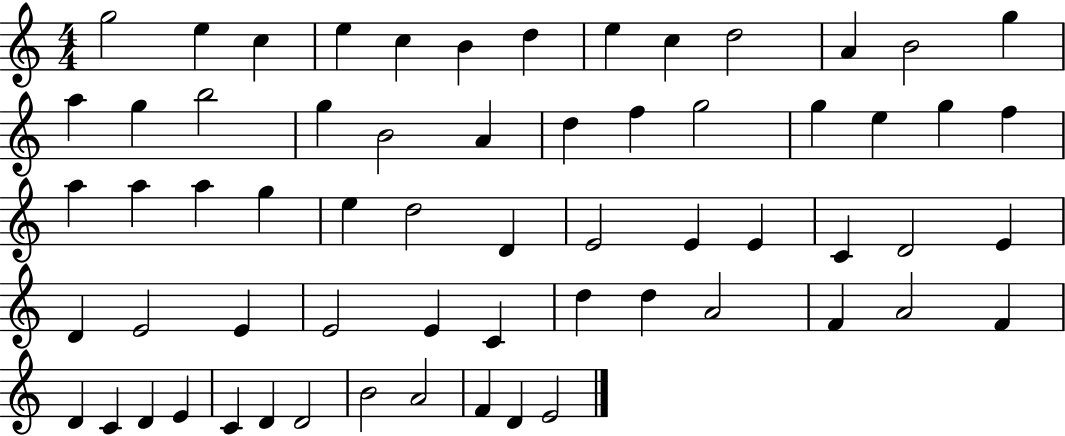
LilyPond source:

{
  \clef treble
  \numericTimeSignature
  \time 4/4
  \key c \major
  g''2 e''4 c''4 | e''4 c''4 b'4 d''4 | e''4 c''4 d''2 | a'4 b'2 g''4 | \break a''4 g''4 b''2 | g''4 b'2 a'4 | d''4 f''4 g''2 | g''4 e''4 g''4 f''4 | \break a''4 a''4 a''4 g''4 | e''4 d''2 d'4 | e'2 e'4 e'4 | c'4 d'2 e'4 | \break d'4 e'2 e'4 | e'2 e'4 c'4 | d''4 d''4 a'2 | f'4 a'2 f'4 | \break d'4 c'4 d'4 e'4 | c'4 d'4 d'2 | b'2 a'2 | f'4 d'4 e'2 | \break \bar "|."
}